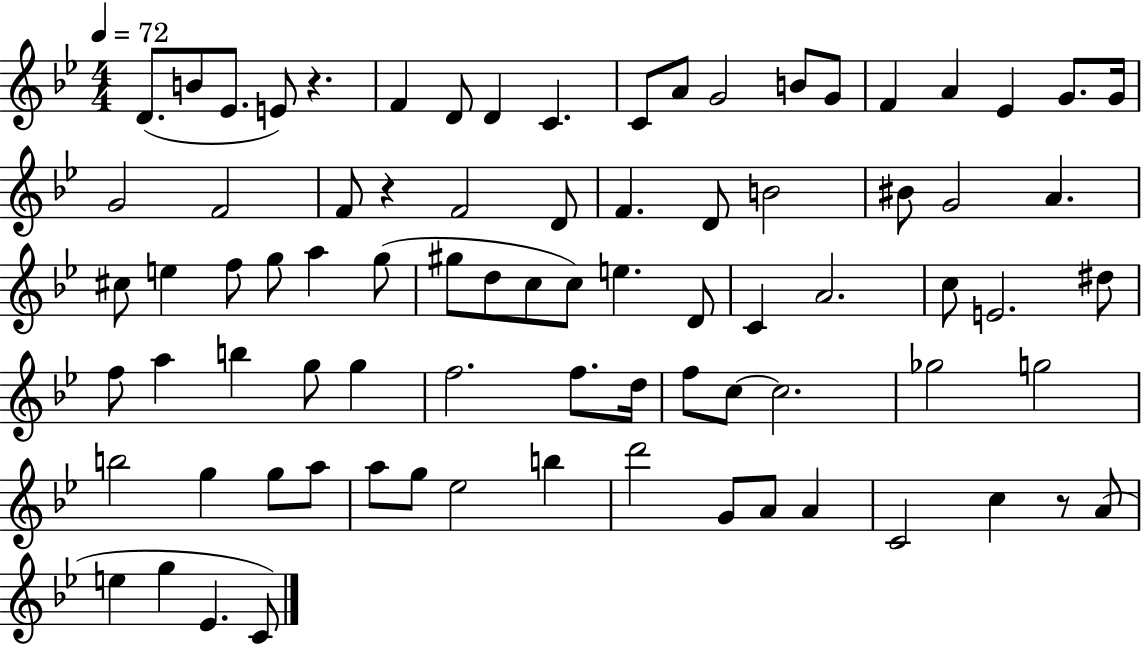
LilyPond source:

{
  \clef treble
  \numericTimeSignature
  \time 4/4
  \key bes \major
  \tempo 4 = 72
  d'8.( b'8 ees'8. e'8) r4. | f'4 d'8 d'4 c'4. | c'8 a'8 g'2 b'8 g'8 | f'4 a'4 ees'4 g'8. g'16 | \break g'2 f'2 | f'8 r4 f'2 d'8 | f'4. d'8 b'2 | bis'8 g'2 a'4. | \break cis''8 e''4 f''8 g''8 a''4 g''8( | gis''8 d''8 c''8 c''8) e''4. d'8 | c'4 a'2. | c''8 e'2. dis''8 | \break f''8 a''4 b''4 g''8 g''4 | f''2. f''8. d''16 | f''8 c''8~ c''2. | ges''2 g''2 | \break b''2 g''4 g''8 a''8 | a''8 g''8 ees''2 b''4 | d'''2 g'8 a'8 a'4 | c'2 c''4 r8 a'8( | \break e''4 g''4 ees'4. c'8) | \bar "|."
}